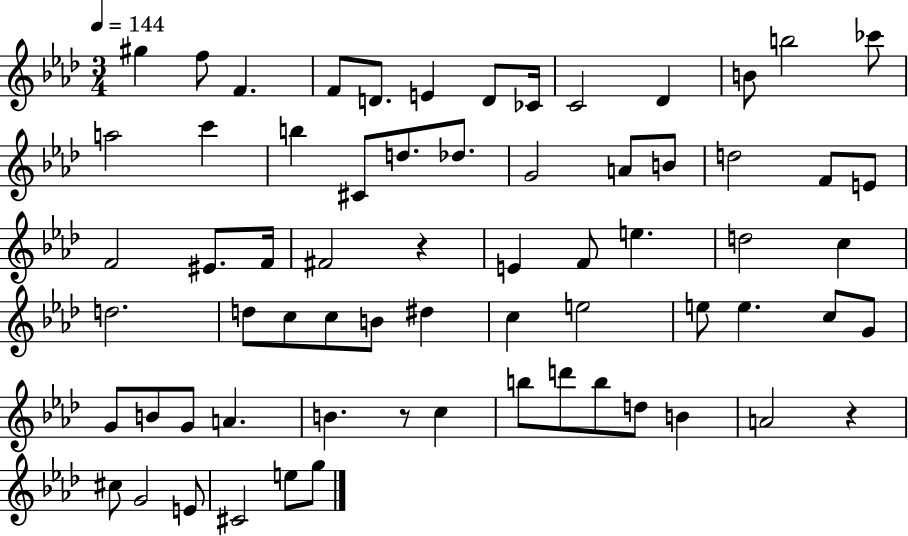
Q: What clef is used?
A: treble